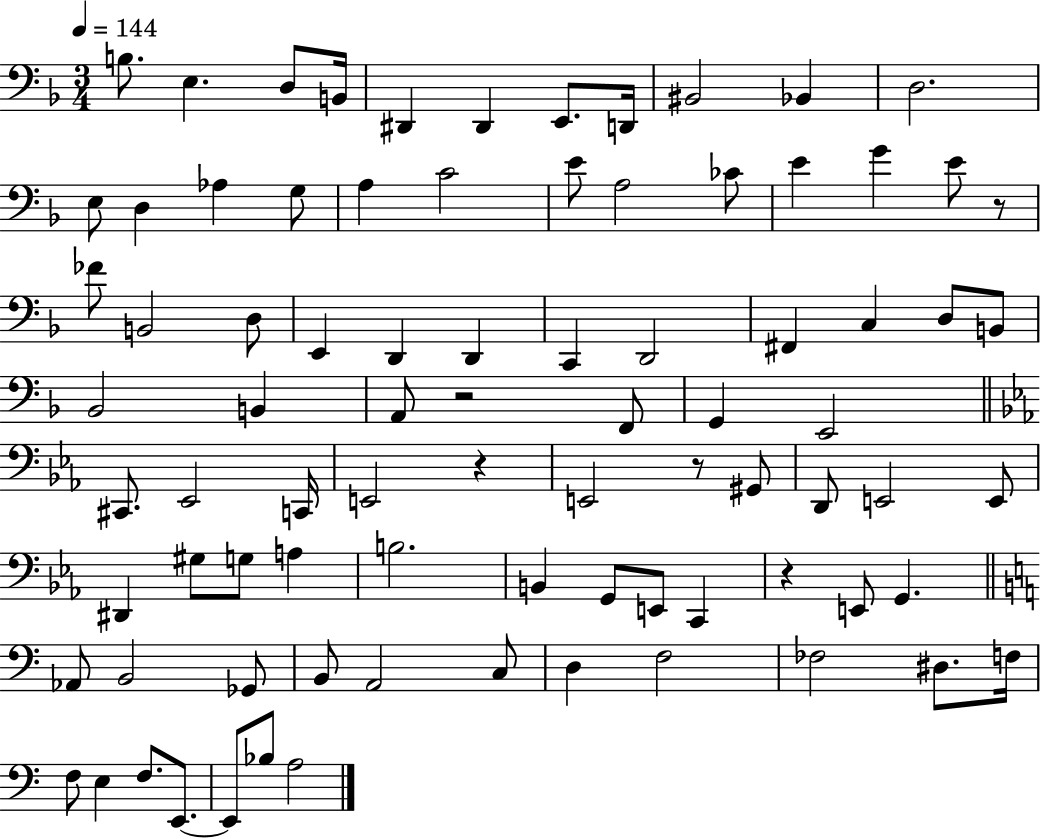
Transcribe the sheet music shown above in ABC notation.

X:1
T:
M:3/4
L:1/8
Q:1/4=144
K:F clef=bass
=B,3/2 E,3 D, =B,,/2 | ^D,,2 ^D,,2 E,,3/2 =D,,/2 | ^B,,4 _B,,2 | D,6 |
E, D,2 _A,2 G, | A,2 C4 | E A,4 _C | E2 G2 E z |
_F =B,,4 D, | E,,2 D,,2 D,,2 | C,,2 D,,4 | ^F,,2 C,2 D, =B,, |
B,,4 =B,,2 | A,, z4 F,, | G,,2 E,,4 ||
K:Cm clef=bass
^C,,3/2 E,,4 =C,,/2 | =E,,4 z2 | =E,,4 z ^G,, | D,, =E,,4 =E,, |
^D,,2 ^G, =G, =A,2 | =B,6 | =B,,2 G,, =E,, C,,2 | z2 =E,, G,,3 ||
K:Am clef=bass
_A,, B,,4 _G,, | B,, A,,4 C, | D,2 F,4 | _F,4 ^D,3/2 =F,/2 |
F, E,2 F,3/2 E,,3/2- | E,, _B, A,4 |]